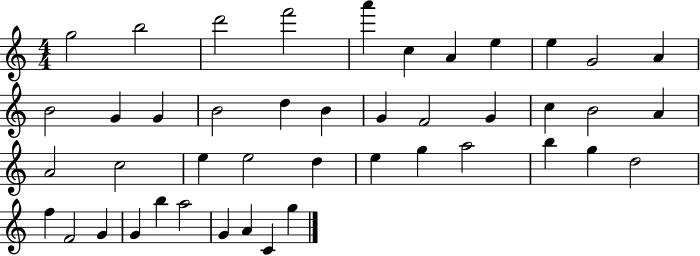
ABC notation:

X:1
T:
M:4/4
L:1/8
K:C
g4 b4 | d'4 f'4 | a'2 c2 A2 e2 | e2 G4 A2 |
B4 G2 G2 | B4 d2 B2 | G2 F4 G2 | c2 B4 A2 |
A4 c4 | e2 e4 d2 | e2 g2 a4 | b2 g2 d4 |
f2 F4 G2 | G2 b2 a4 | G2 A2 C2 g2 |]